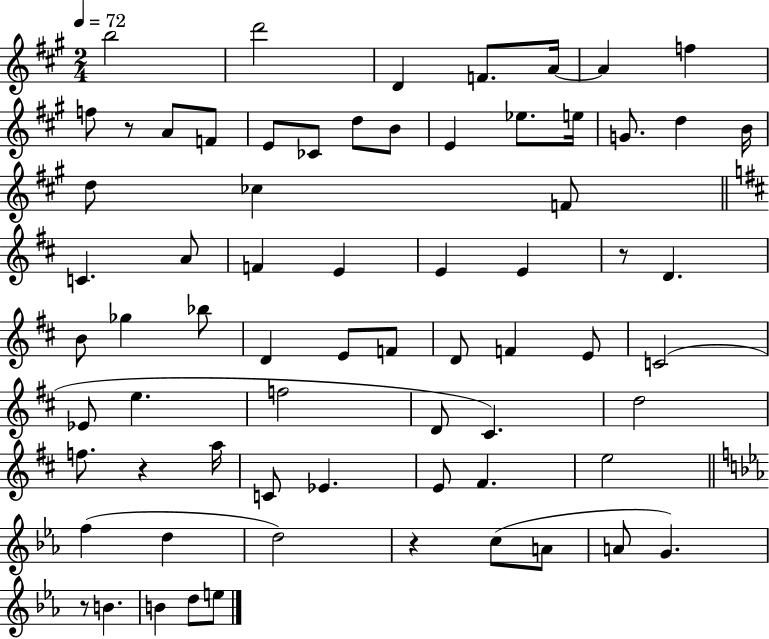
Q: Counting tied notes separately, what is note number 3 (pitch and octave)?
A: D4